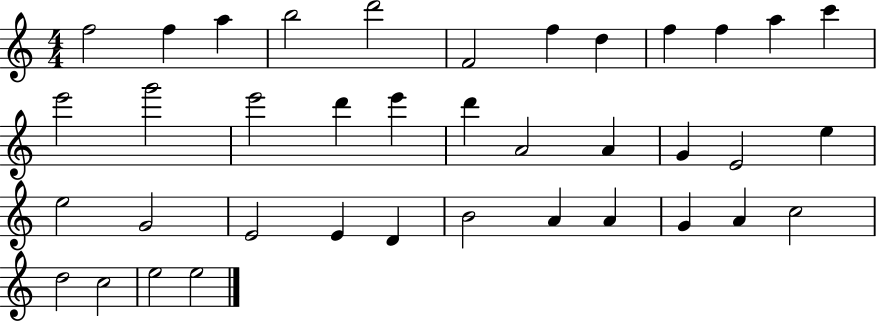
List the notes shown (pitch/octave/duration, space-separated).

F5/h F5/q A5/q B5/h D6/h F4/h F5/q D5/q F5/q F5/q A5/q C6/q E6/h G6/h E6/h D6/q E6/q D6/q A4/h A4/q G4/q E4/h E5/q E5/h G4/h E4/h E4/q D4/q B4/h A4/q A4/q G4/q A4/q C5/h D5/h C5/h E5/h E5/h